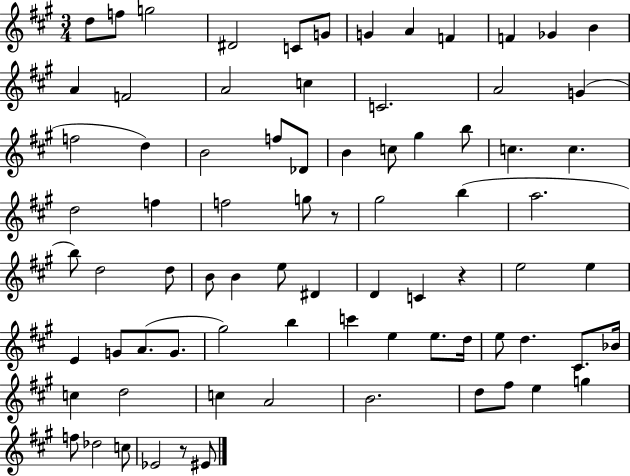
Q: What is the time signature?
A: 3/4